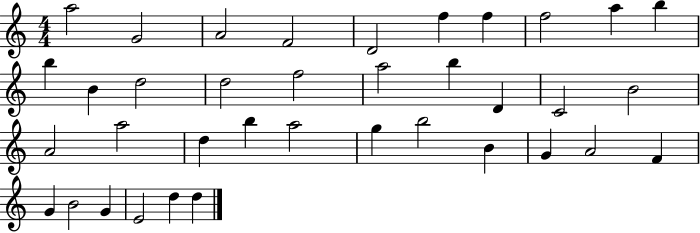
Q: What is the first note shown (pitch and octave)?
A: A5